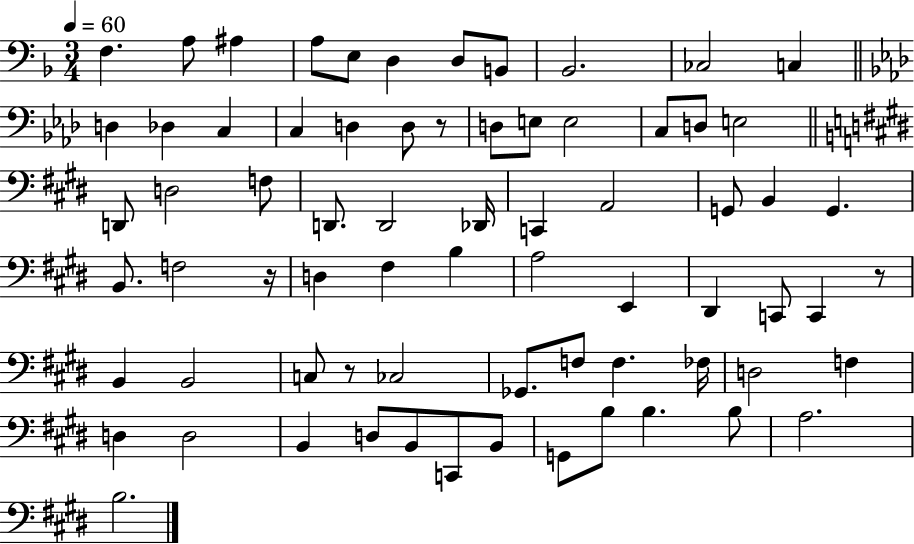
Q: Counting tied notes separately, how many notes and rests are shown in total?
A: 71